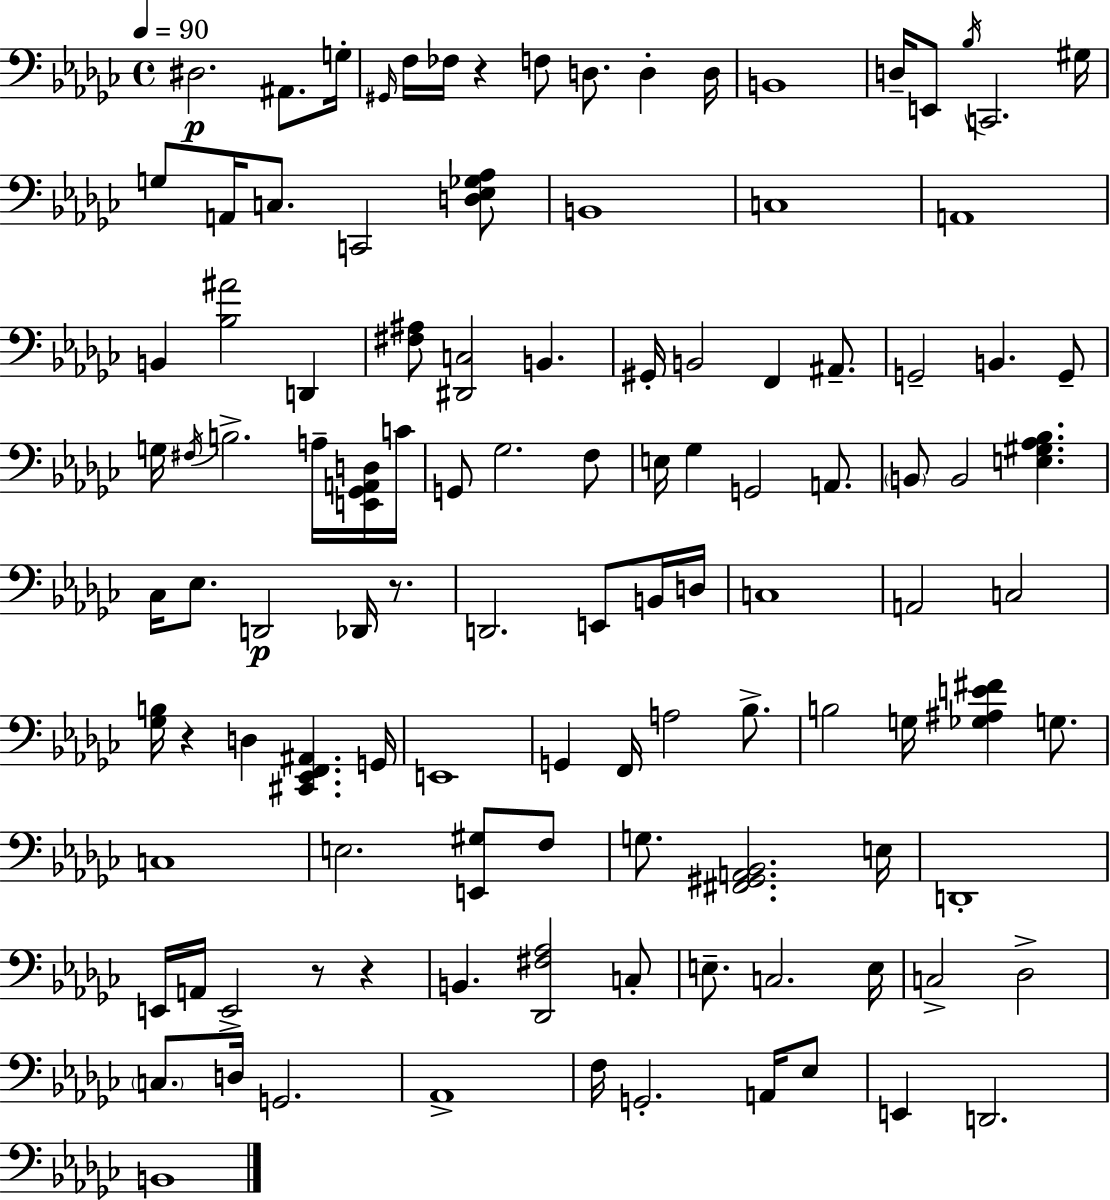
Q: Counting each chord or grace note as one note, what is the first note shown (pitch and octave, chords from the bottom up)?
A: D#3